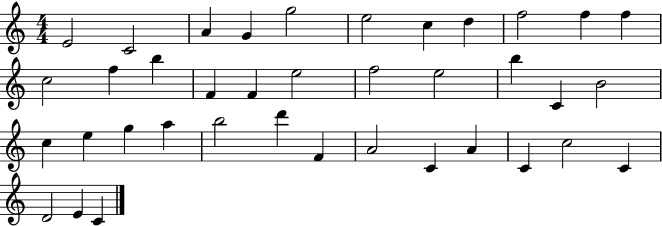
X:1
T:
M:4/4
L:1/8
K:C
E4 C4 | A2 G2 g4 | e4 c2 d2 | f4 f2 f2 |
c4 f2 b2 | F2 F2 e4 | f4 e4 | b2 C2 B4 |
c2 e2 g2 a2 | b4 d'2 F2 | A4 C2 A2 | C2 c4 C2 |
D4 E2 C2 |]